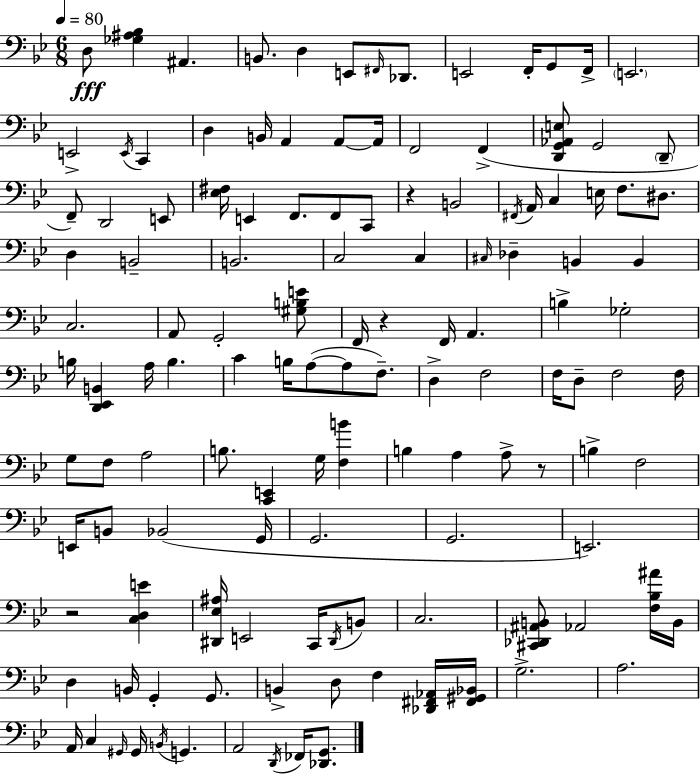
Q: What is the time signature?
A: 6/8